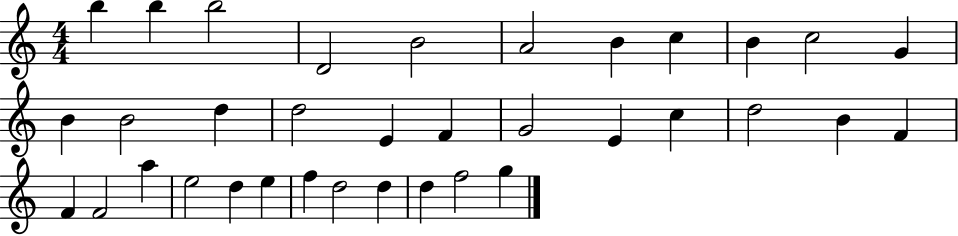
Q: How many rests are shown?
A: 0